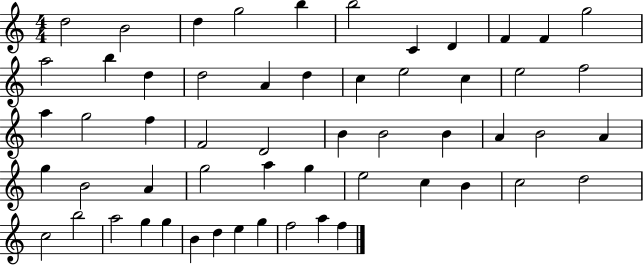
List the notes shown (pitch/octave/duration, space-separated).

D5/h B4/h D5/q G5/h B5/q B5/h C4/q D4/q F4/q F4/q G5/h A5/h B5/q D5/q D5/h A4/q D5/q C5/q E5/h C5/q E5/h F5/h A5/q G5/h F5/q F4/h D4/h B4/q B4/h B4/q A4/q B4/h A4/q G5/q B4/h A4/q G5/h A5/q G5/q E5/h C5/q B4/q C5/h D5/h C5/h B5/h A5/h G5/q G5/q B4/q D5/q E5/q G5/q F5/h A5/q F5/q